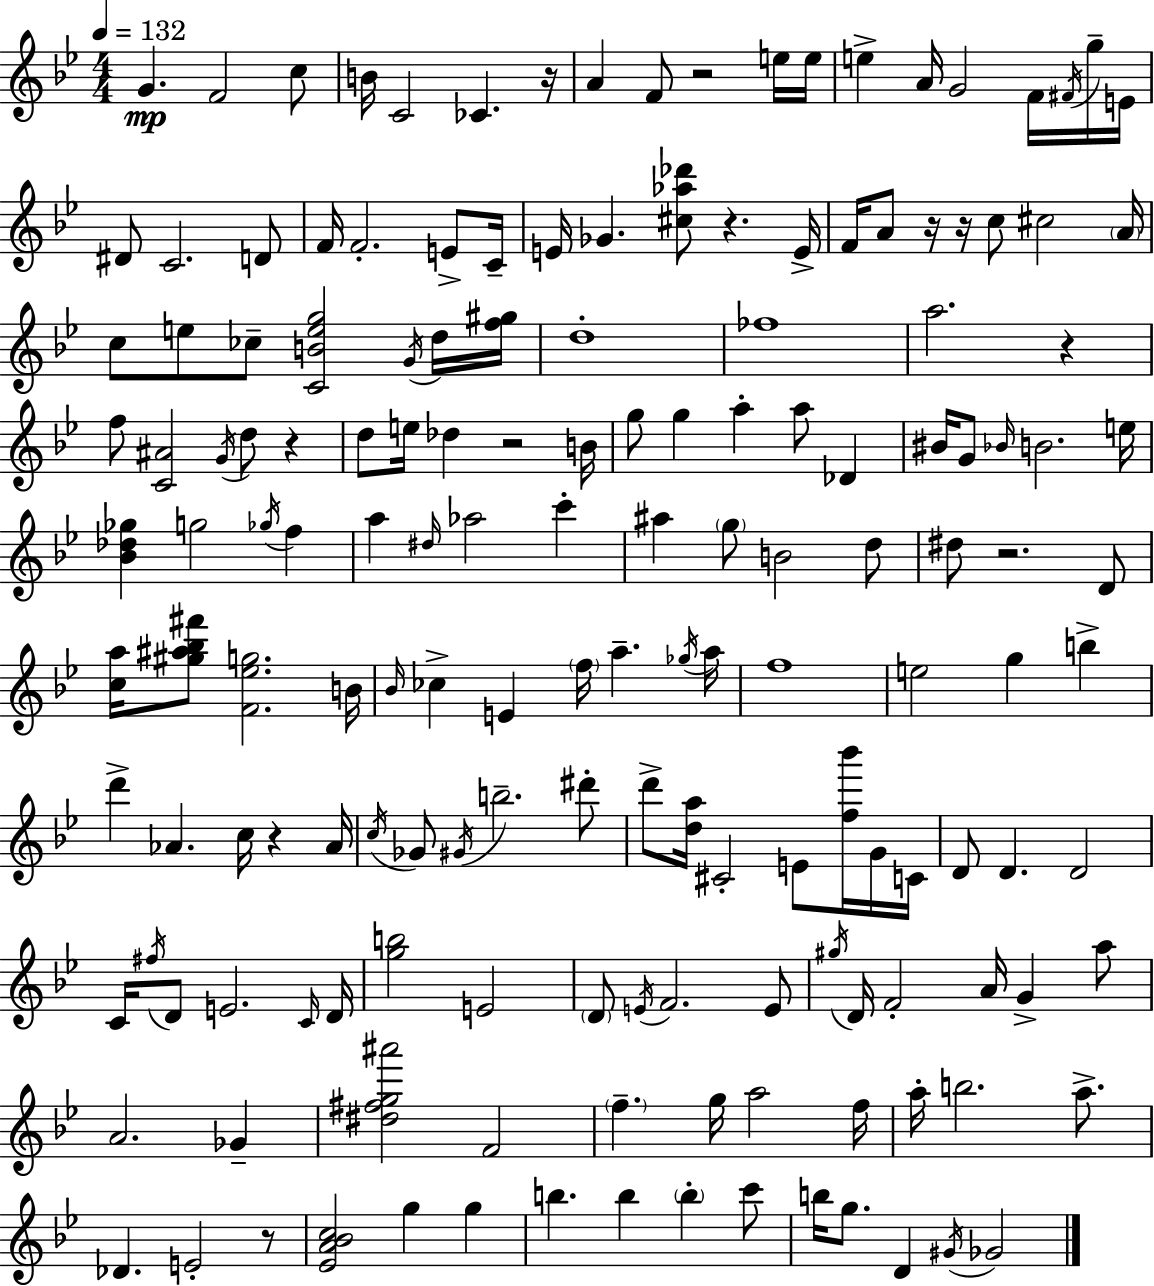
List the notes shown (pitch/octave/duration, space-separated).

G4/q. F4/h C5/e B4/s C4/h Cb4/q. R/s A4/q F4/e R/h E5/s E5/s E5/q A4/s G4/h F4/s {F#4/s} G5/s E4/s D#4/e C4/h. D4/e F4/s F4/h. E4/e C4/s E4/s Gb4/q. [C#5,Ab5,Db6]/e R/q. E4/s F4/s A4/e R/s R/s C5/e C#5/h A4/s C5/e E5/e Cb5/e [C4,B4,E5,G5]/h {G4/s} D5/s [F5,G#5]/s D5/w Fb5/w A5/h. R/q F5/e [C4,A#4]/h {G4/s} D5/e R/q D5/e E5/s Db5/q R/h B4/s G5/e G5/q A5/q A5/e Db4/q B#4/s G4/e {Bb4/s} B4/h. E5/s [Bb4,Db5,Gb5]/q G5/h {Gb5/s} F5/q A5/q {D#5/s} Ab5/h C6/q A#5/q G5/e B4/h D5/e D#5/e R/h. D4/e [C5,A5]/s [G#5,A#5,Bb5,F#6]/e [F4,Eb5,G5]/h. B4/s {Bb4/s} Cb5/q E4/q F5/s A5/q. {Gb5/s} A5/s F5/w E5/h G5/q B5/q D6/q Ab4/q. C5/s R/q Ab4/s {C5/s} Gb4/e {G#4/s} B5/h. D#6/e D6/e [D5,A5]/s C#4/h E4/e [F5,Bb6]/s G4/s C4/s D4/e D4/q. D4/h C4/s {F#5/s} D4/e E4/h. {C4/s} D4/s [G5,B5]/h E4/h D4/e {E4/s} F4/h. E4/e {G#5/s} D4/s F4/h A4/s G4/q A5/e A4/h. Gb4/q [D#5,F#5,G5,A#6]/h F4/h F5/q. G5/s A5/h F5/s A5/s B5/h. A5/e. Db4/q. E4/h R/e [Eb4,A4,Bb4,C5]/h G5/q G5/q B5/q. B5/q B5/q C6/e B5/s G5/e. D4/q {G#4/s} Gb4/h